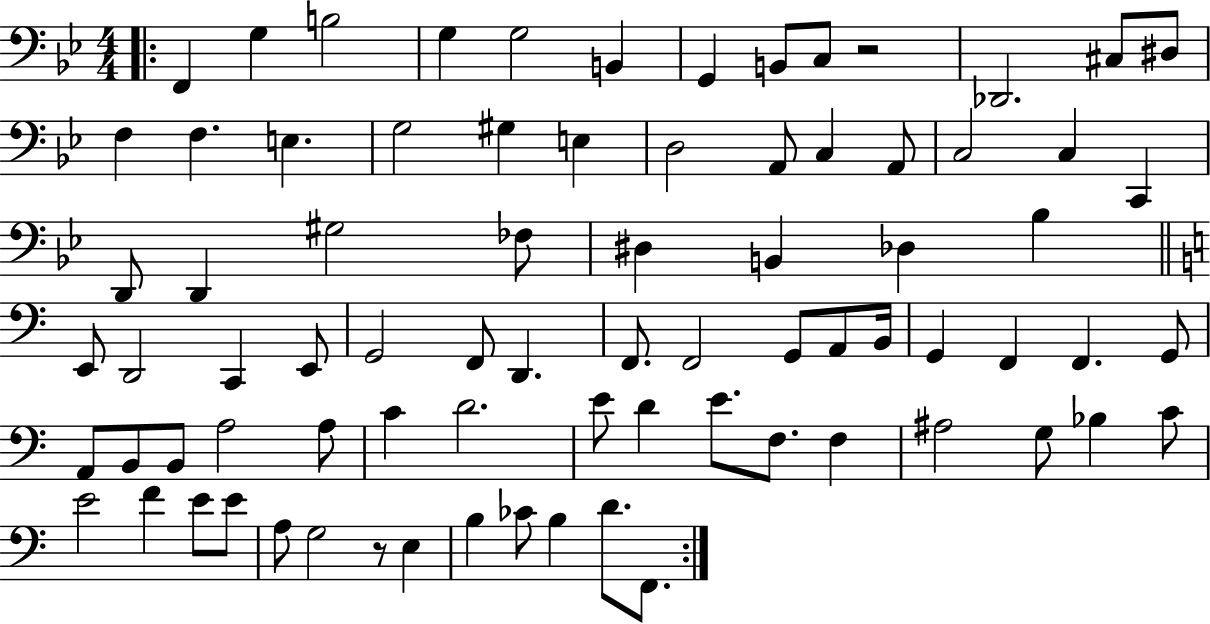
F2/q G3/q B3/h G3/q G3/h B2/q G2/q B2/e C3/e R/h Db2/h. C#3/e D#3/e F3/q F3/q. E3/q. G3/h G#3/q E3/q D3/h A2/e C3/q A2/e C3/h C3/q C2/q D2/e D2/q G#3/h Fb3/e D#3/q B2/q Db3/q Bb3/q E2/e D2/h C2/q E2/e G2/h F2/e D2/q. F2/e. F2/h G2/e A2/e B2/s G2/q F2/q F2/q. G2/e A2/e B2/e B2/e A3/h A3/e C4/q D4/h. E4/e D4/q E4/e. F3/e. F3/q A#3/h G3/e Bb3/q C4/e E4/h F4/q E4/e E4/e A3/e G3/h R/e E3/q B3/q Cb4/e B3/q D4/e. F2/e.